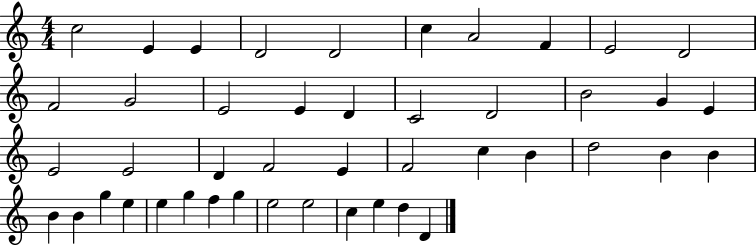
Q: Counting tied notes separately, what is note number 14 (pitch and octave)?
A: E4